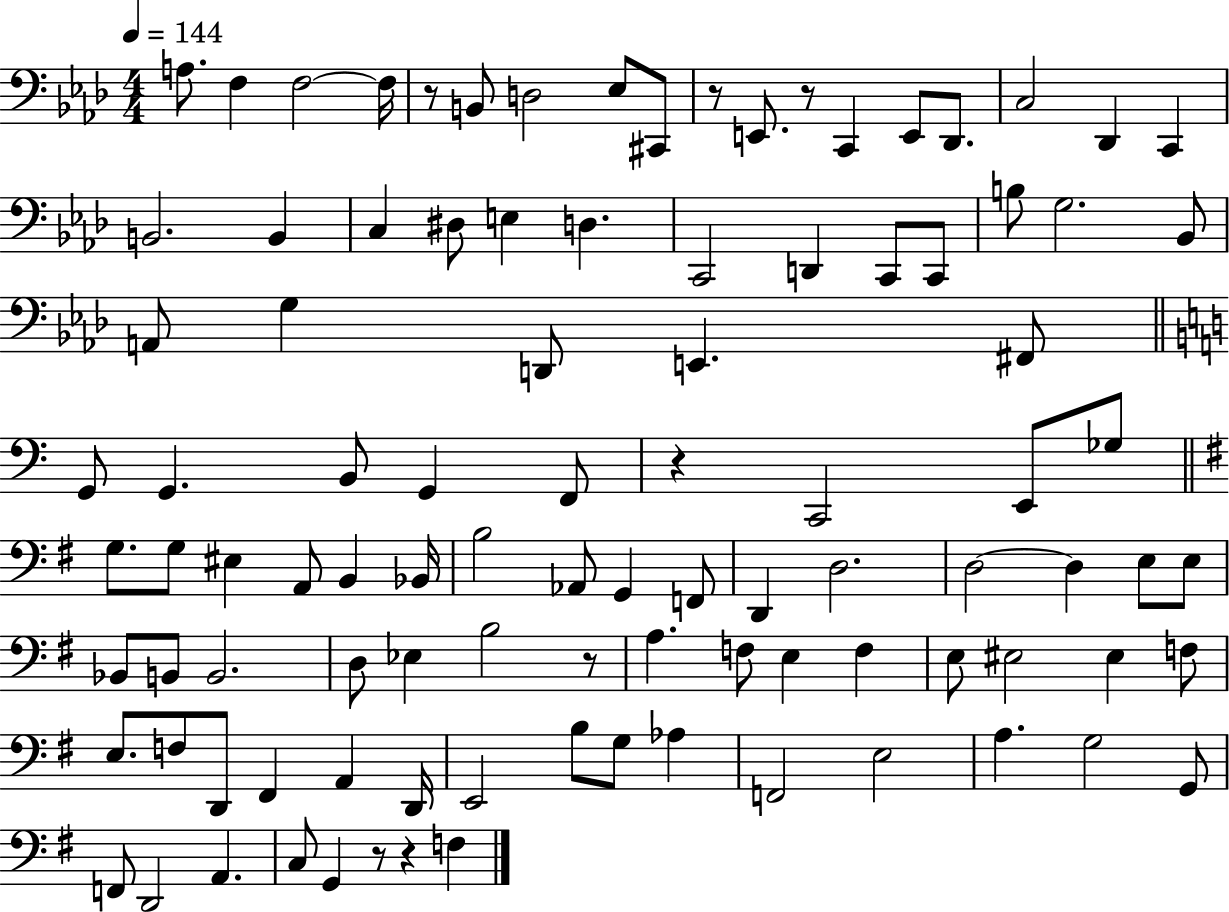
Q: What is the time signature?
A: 4/4